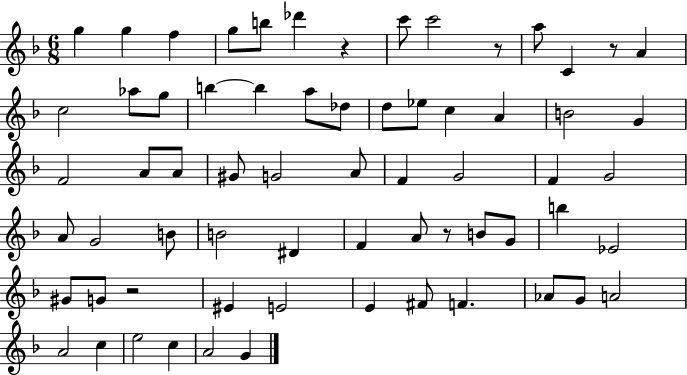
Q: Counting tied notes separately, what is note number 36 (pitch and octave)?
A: G4